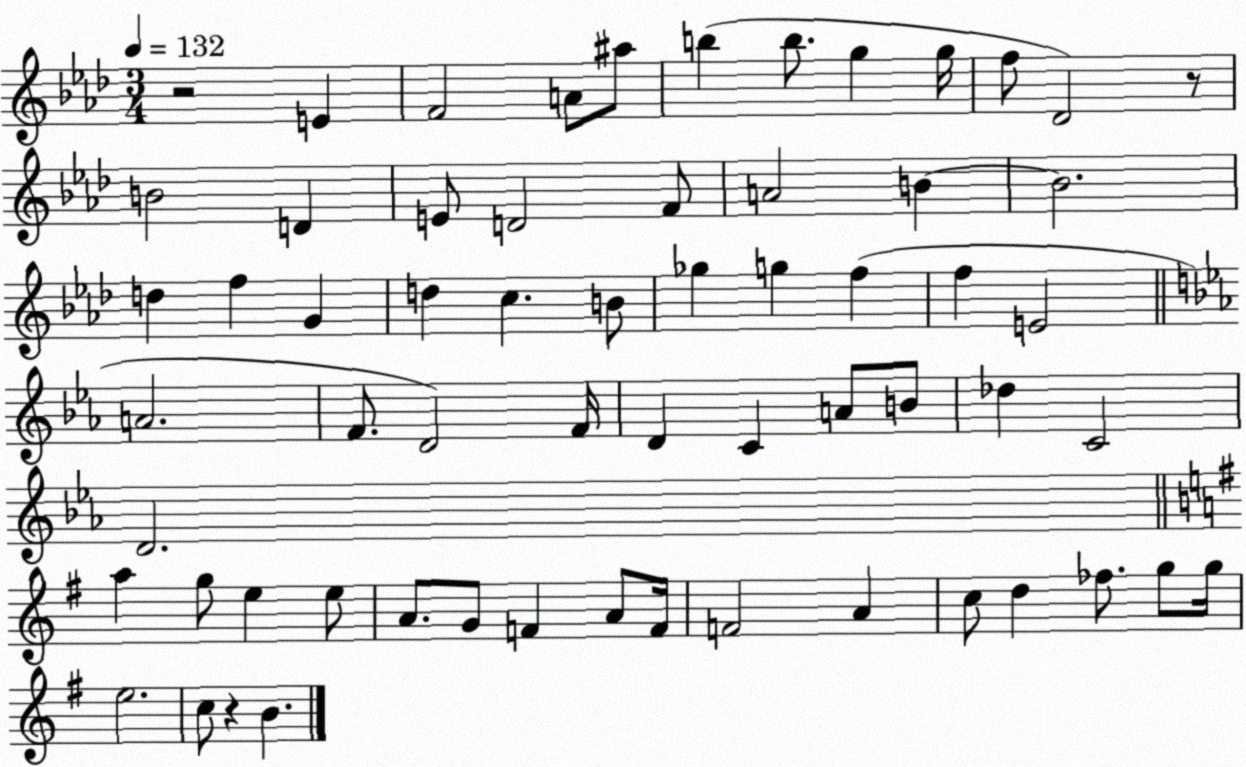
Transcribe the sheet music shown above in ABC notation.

X:1
T:
M:3/4
L:1/8
Q:1/4=132
K:Ab
z4 =E2 | F4 =A ^a | (=b2 =b3/2 g2 g/2 | f D4) z |
=B4 =D2 | =E =D4 F | =A4 =B2- | =B6 |
=d2 f2 G2 | =d2 c3 =B | _g2 =g2 (f2 | f2 =E4 ||
K:Eb
=A6 | F3/2 D4) F/2 | D2 C2 =A =B | _d2 C4 |
D6 ||
K:Em
a2 g e2 e | A3/2 G =F2 A =F/2 | =F4 A2 | c d2 _f3/2 g g/2 |
e6 | c z2 B3 |]